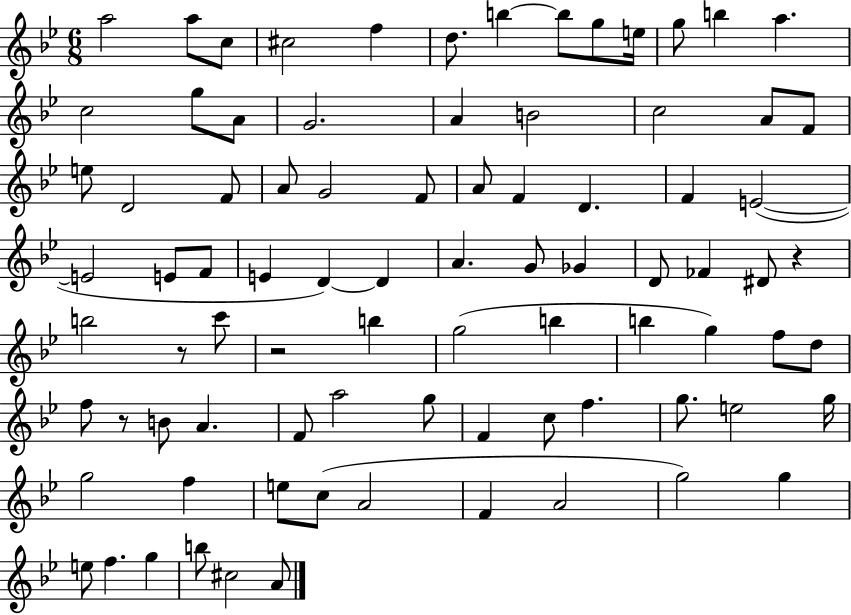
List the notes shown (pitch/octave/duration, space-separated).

A5/h A5/e C5/e C#5/h F5/q D5/e. B5/q B5/e G5/e E5/s G5/e B5/q A5/q. C5/h G5/e A4/e G4/h. A4/q B4/h C5/h A4/e F4/e E5/e D4/h F4/e A4/e G4/h F4/e A4/e F4/q D4/q. F4/q E4/h E4/h E4/e F4/e E4/q D4/q D4/q A4/q. G4/e Gb4/q D4/e Fb4/q D#4/e R/q B5/h R/e C6/e R/h B5/q G5/h B5/q B5/q G5/q F5/e D5/e F5/e R/e B4/e A4/q. F4/e A5/h G5/e F4/q C5/e F5/q. G5/e. E5/h G5/s G5/h F5/q E5/e C5/e A4/h F4/q A4/h G5/h G5/q E5/e F5/q. G5/q B5/e C#5/h A4/e